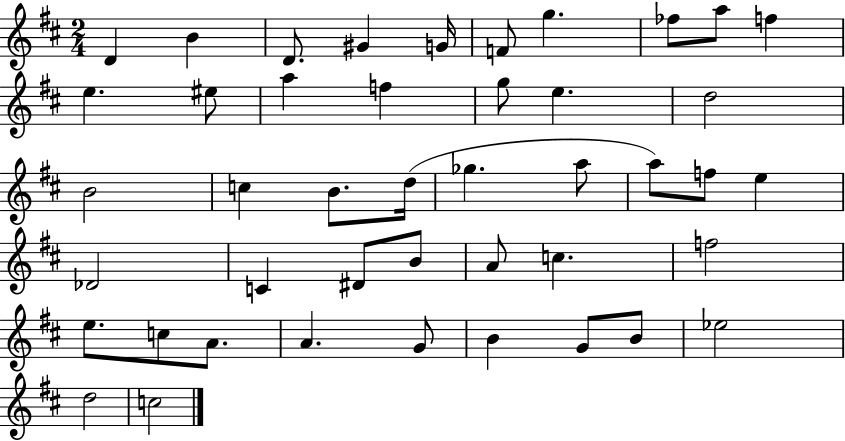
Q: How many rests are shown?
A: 0